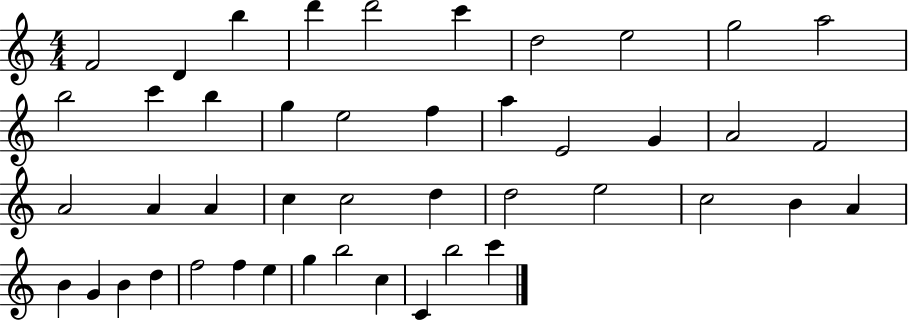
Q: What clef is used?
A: treble